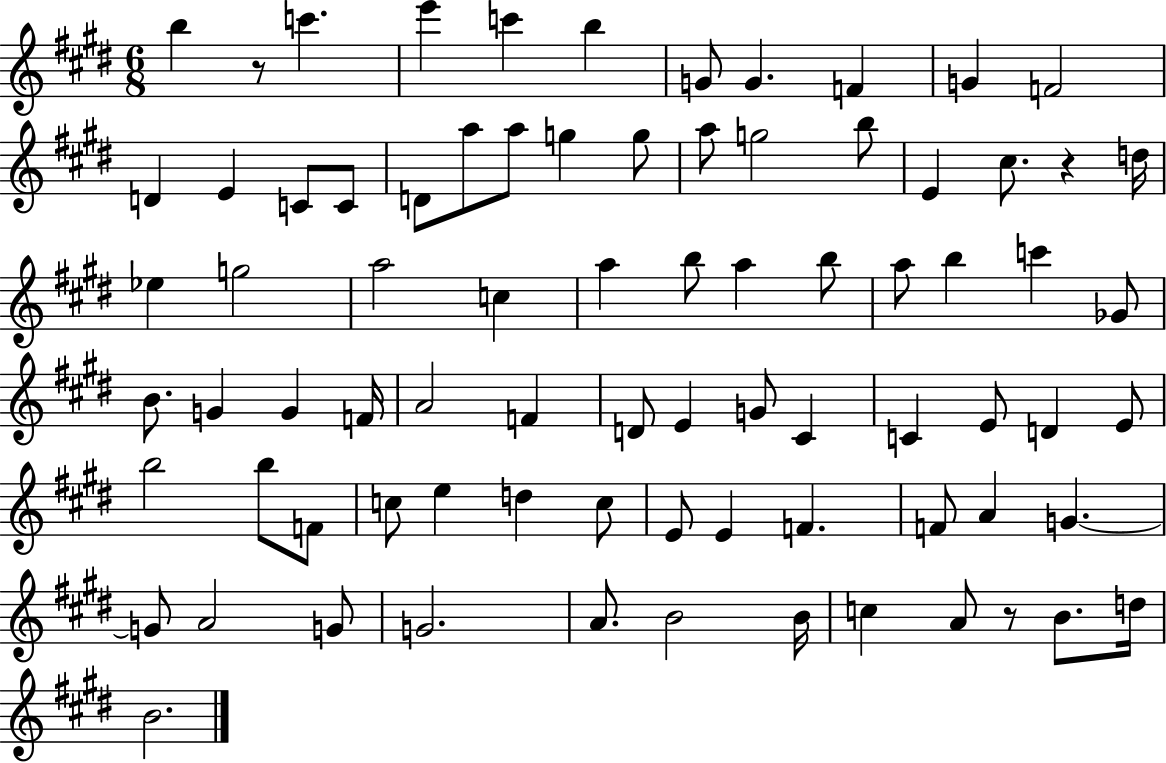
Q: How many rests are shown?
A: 3